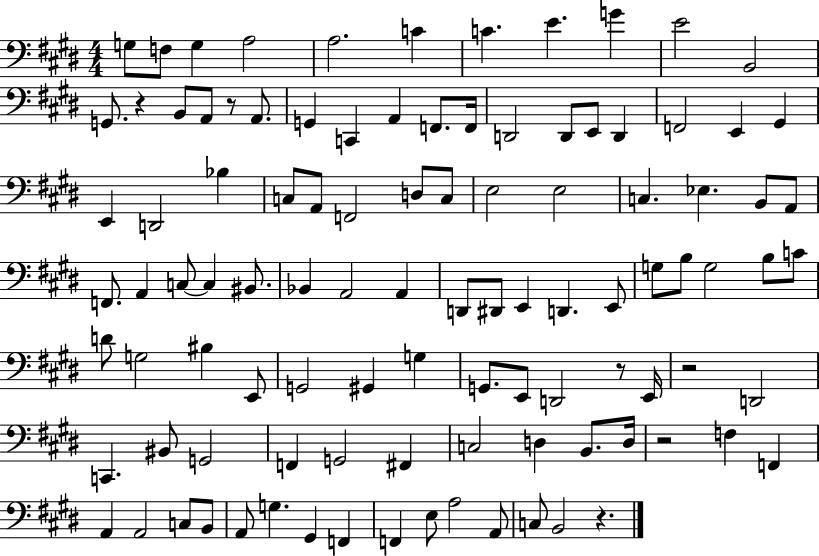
{
  \clef bass
  \numericTimeSignature
  \time 4/4
  \key e \major
  g8 f8 g4 a2 | a2. c'4 | c'4. e'4. g'4 | e'2 b,2 | \break g,8. r4 b,8 a,8 r8 a,8. | g,4 c,4 a,4 f,8. f,16 | d,2 d,8 e,8 d,4 | f,2 e,4 gis,4 | \break e,4 d,2 bes4 | c8 a,8 f,2 d8 c8 | e2 e2 | c4. ees4. b,8 a,8 | \break f,8. a,4 c8~ c4 bis,8. | bes,4 a,2 a,4 | d,8 dis,8 e,4 d,4. e,8 | g8 b8 g2 b8 c'8 | \break d'8 g2 bis4 e,8 | g,2 gis,4 g4 | g,8. e,8 d,2 r8 e,16 | r2 d,2 | \break c,4. bis,8 g,2 | f,4 g,2 fis,4 | c2 d4 b,8. d16 | r2 f4 f,4 | \break a,4 a,2 c8 b,8 | a,8 g4. gis,4 f,4 | f,4 e8 a2 a,8 | c8 b,2 r4. | \break \bar "|."
}